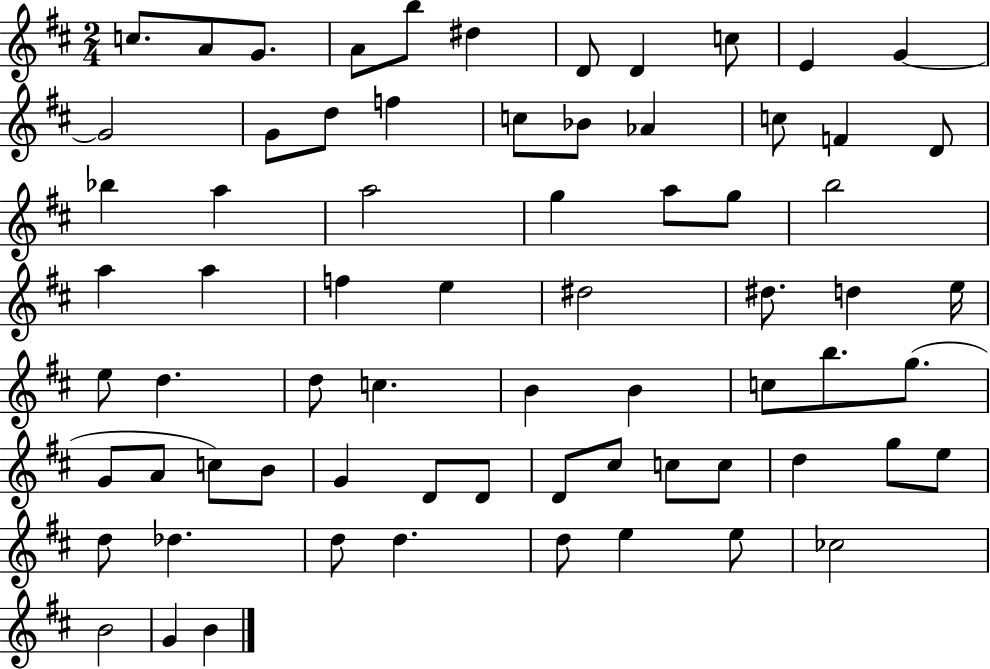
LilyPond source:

{
  \clef treble
  \numericTimeSignature
  \time 2/4
  \key d \major
  c''8. a'8 g'8. | a'8 b''8 dis''4 | d'8 d'4 c''8 | e'4 g'4~ | \break g'2 | g'8 d''8 f''4 | c''8 bes'8 aes'4 | c''8 f'4 d'8 | \break bes''4 a''4 | a''2 | g''4 a''8 g''8 | b''2 | \break a''4 a''4 | f''4 e''4 | dis''2 | dis''8. d''4 e''16 | \break e''8 d''4. | d''8 c''4. | b'4 b'4 | c''8 b''8. g''8.( | \break g'8 a'8 c''8) b'8 | g'4 d'8 d'8 | d'8 cis''8 c''8 c''8 | d''4 g''8 e''8 | \break d''8 des''4. | d''8 d''4. | d''8 e''4 e''8 | ces''2 | \break b'2 | g'4 b'4 | \bar "|."
}